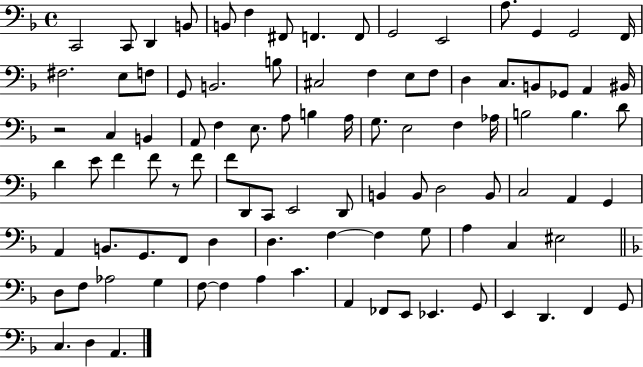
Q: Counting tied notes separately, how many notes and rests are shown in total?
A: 97